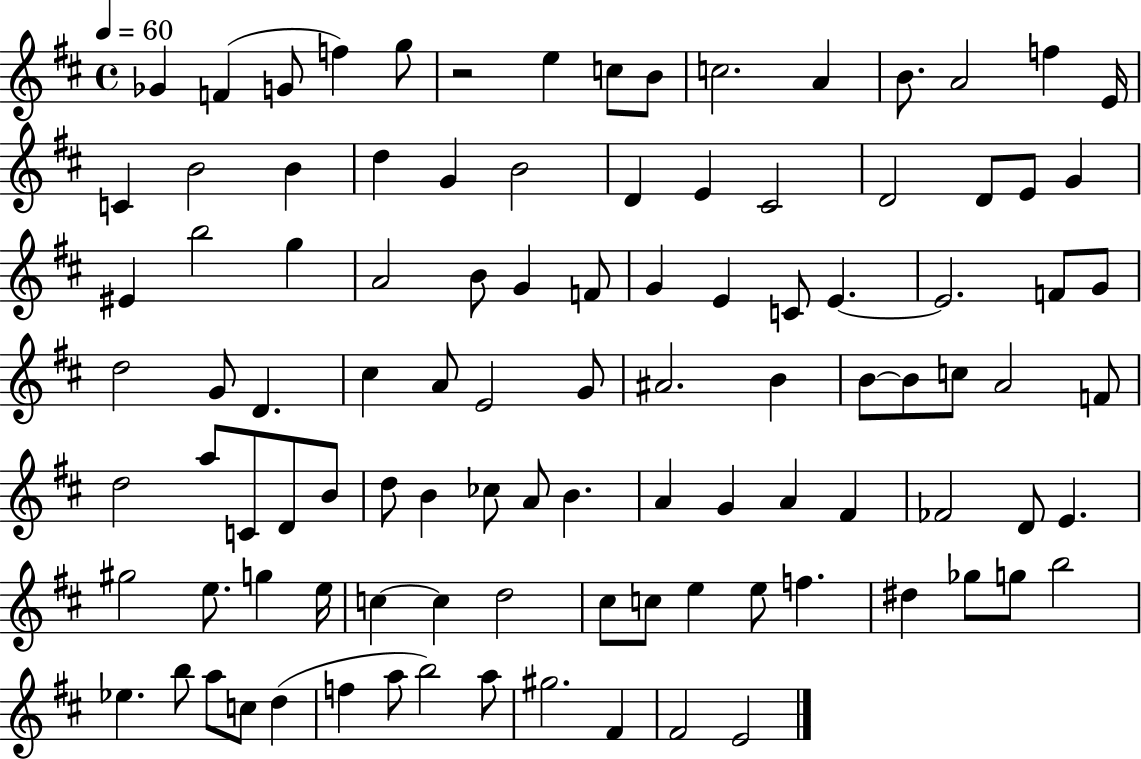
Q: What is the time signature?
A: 4/4